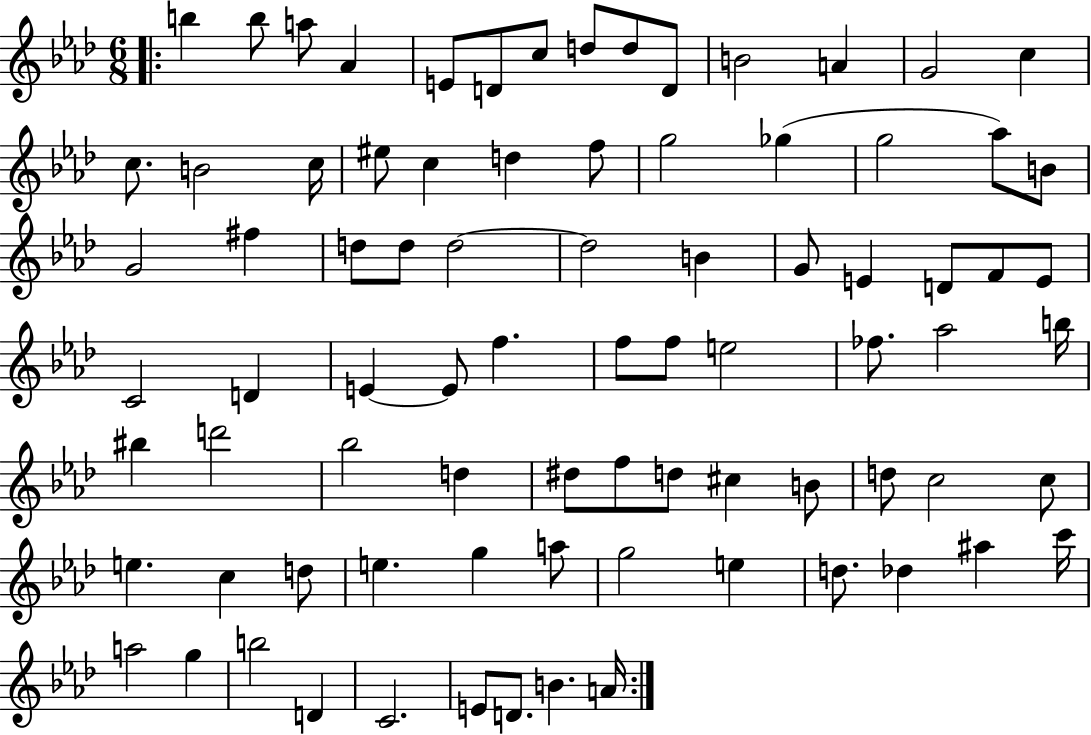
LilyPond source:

{
  \clef treble
  \numericTimeSignature
  \time 6/8
  \key aes \major
  \repeat volta 2 { \bar ".|:" b''4 b''8 a''8 aes'4 | e'8 d'8 c''8 d''8 d''8 d'8 | b'2 a'4 | g'2 c''4 | \break c''8. b'2 c''16 | eis''8 c''4 d''4 f''8 | g''2 ges''4( | g''2 aes''8) b'8 | \break g'2 fis''4 | d''8 d''8 d''2~ | d''2 b'4 | g'8 e'4 d'8 f'8 e'8 | \break c'2 d'4 | e'4~ e'8 f''4. | f''8 f''8 e''2 | fes''8. aes''2 b''16 | \break bis''4 d'''2 | bes''2 d''4 | dis''8 f''8 d''8 cis''4 b'8 | d''8 c''2 c''8 | \break e''4. c''4 d''8 | e''4. g''4 a''8 | g''2 e''4 | d''8. des''4 ais''4 c'''16 | \break a''2 g''4 | b''2 d'4 | c'2. | e'8 d'8. b'4. a'16 | \break }
}